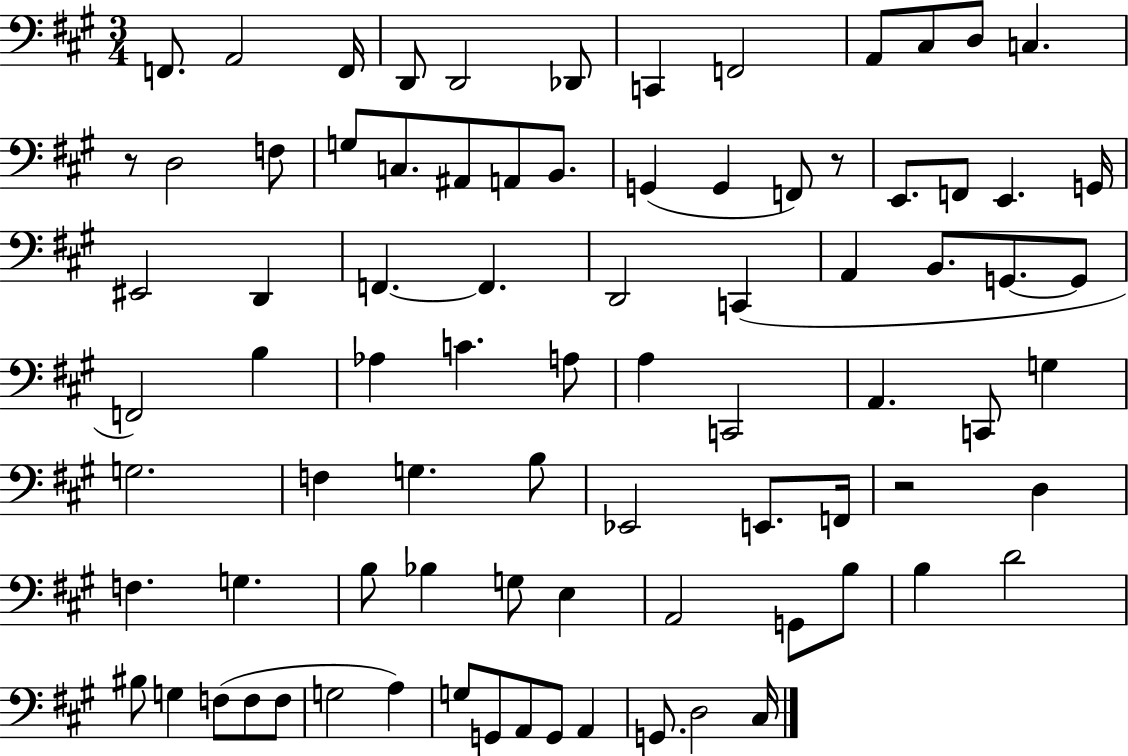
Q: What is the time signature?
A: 3/4